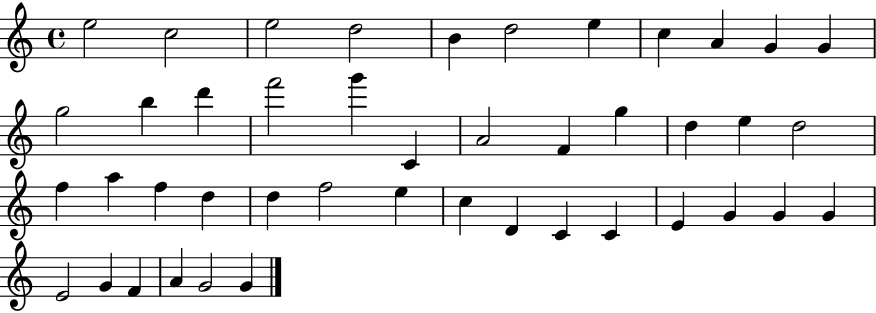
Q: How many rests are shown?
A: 0